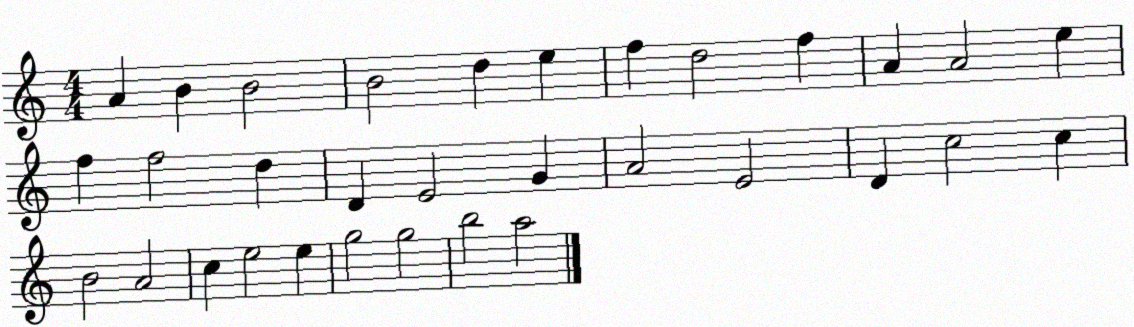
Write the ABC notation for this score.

X:1
T:
M:4/4
L:1/8
K:C
A2 B2 B4 | B4 d2 e2 | f2 d4 f2 | A2 A4 e2 |
f2 f4 d2 | D2 E4 G2 | A4 E4 | D2 c4 c2 |
B4 A4 | c2 e4 e2 | g4 g4 | b4 a4 |]